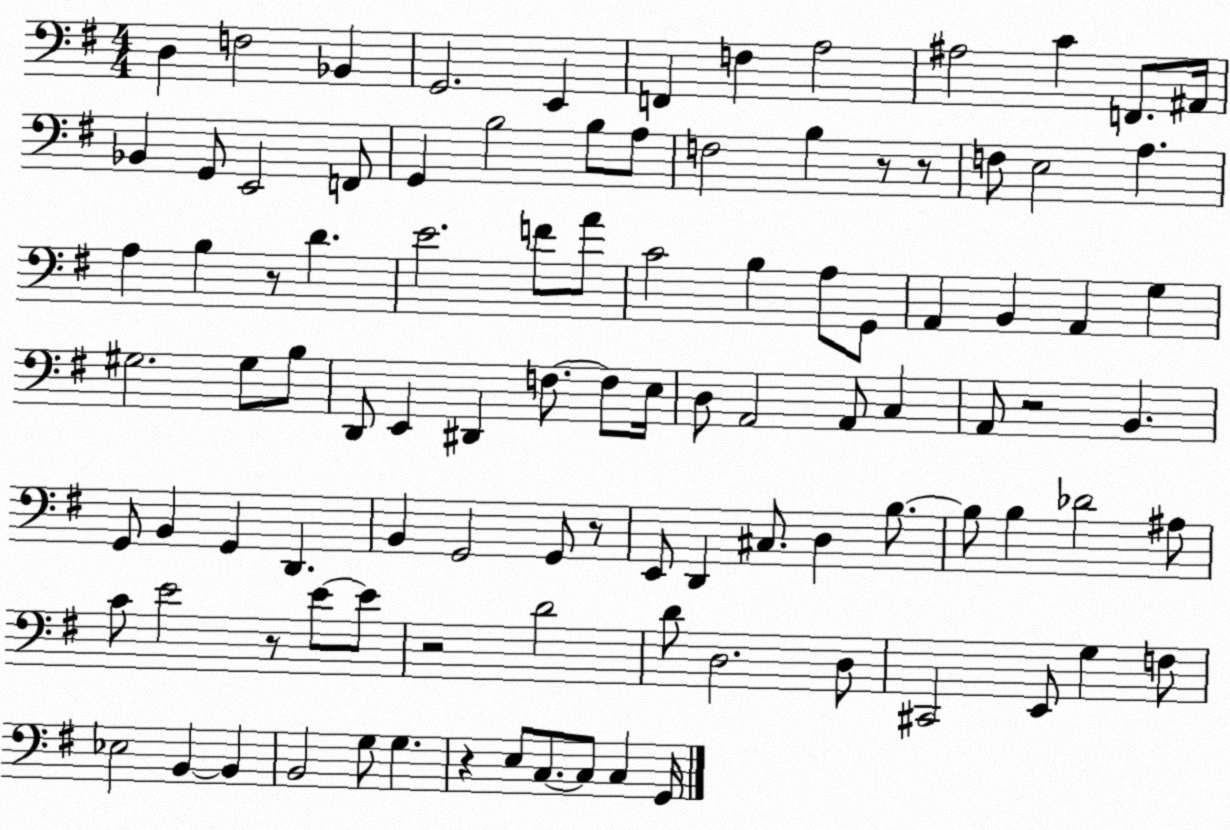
X:1
T:
M:4/4
L:1/8
K:G clef=bass
D,2 =F,4 _B,,2 | G,,6 E,,2 | =F,,2 =F,2 A,4 | ^A,4 C2 =F,,3/2 ^A,,/2 |
_B,,2 G,, E,,4 =F,, | G,,2 B,4 B, A, | =F,4 B,2 z z | =F, E,4 A,3 |
A,2 B,2 z D3 | E6 =F A | C4 B,2 A, G,, | A,,2 B,,2 A,,2 G,2 |
^G,6 ^G, B, | D,, E,,2 ^D,,2 =F,3/2- =F, E,/2 | D, A,,4 A,, C,2 | A,, z4 B,,3 |
G,, B,,2 G,,2 D,,3 | B,,2 G,,4 G,, z | E,, D,,2 ^C,3/2 D,2 B,3/2- | B, B,2 _D4 ^A, |
C E4 z E- E | z4 D4 | D D,6 D, | ^C,,4 E,, G,2 =F, |
_E,4 B,,2- B,,2 | B,,4 G, G,3 | z2 E, C,3/2- C, C,2 G,,/2 |]